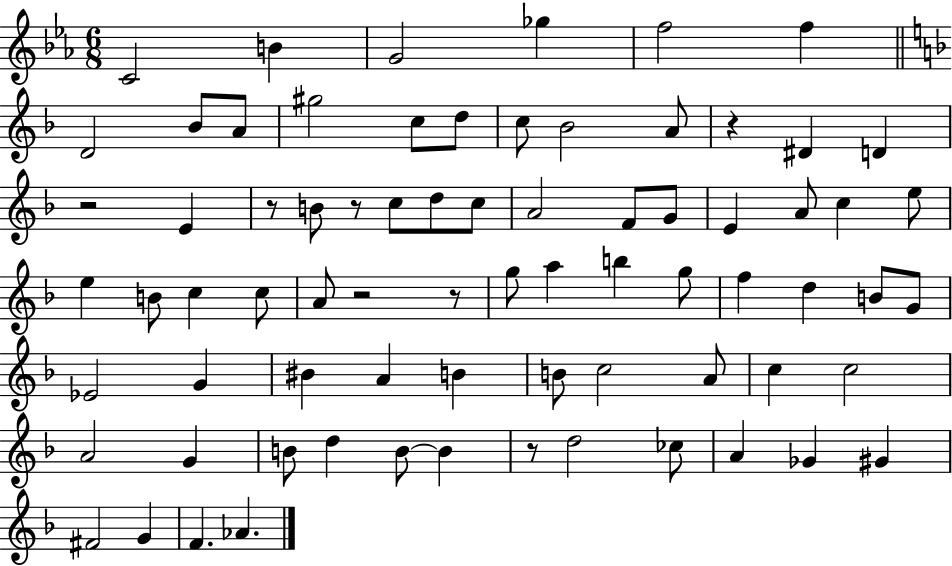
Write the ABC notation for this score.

X:1
T:
M:6/8
L:1/8
K:Eb
C4 =B2 | G4 _g2 | f4 f2 ||
K:F
D4 B A | ^g4 c d | c B4 A | z2 ^D2 =D2 |
z4 E2 | z =B z c d c | A4 F G | E2 A c2 e |
e2 =B c2 c | A z4 z | g a2 =b2 g | f2 d2 =B G |
_E4 G2 | ^B2 A2 =B2 | =B c4 A | c2 c4 |
A4 G2 | =B d2 =B- =B2 | z d4 _c | A2 _G2 ^G2 |
^F4 G2 | F3 _A3 |]